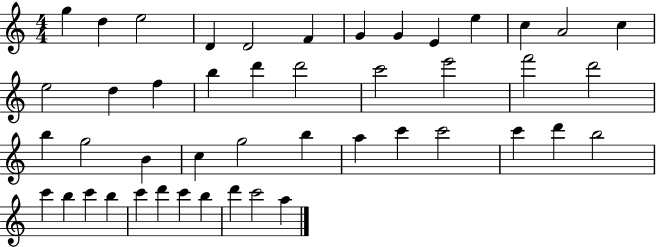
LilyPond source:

{
  \clef treble
  \numericTimeSignature
  \time 4/4
  \key c \major
  g''4 d''4 e''2 | d'4 d'2 f'4 | g'4 g'4 e'4 e''4 | c''4 a'2 c''4 | \break e''2 d''4 f''4 | b''4 d'''4 d'''2 | c'''2 e'''2 | f'''2 d'''2 | \break b''4 g''2 b'4 | c''4 g''2 b''4 | a''4 c'''4 c'''2 | c'''4 d'''4 b''2 | \break c'''4 b''4 c'''4 b''4 | c'''4 d'''4 c'''4 b''4 | d'''4 c'''2 a''4 | \bar "|."
}